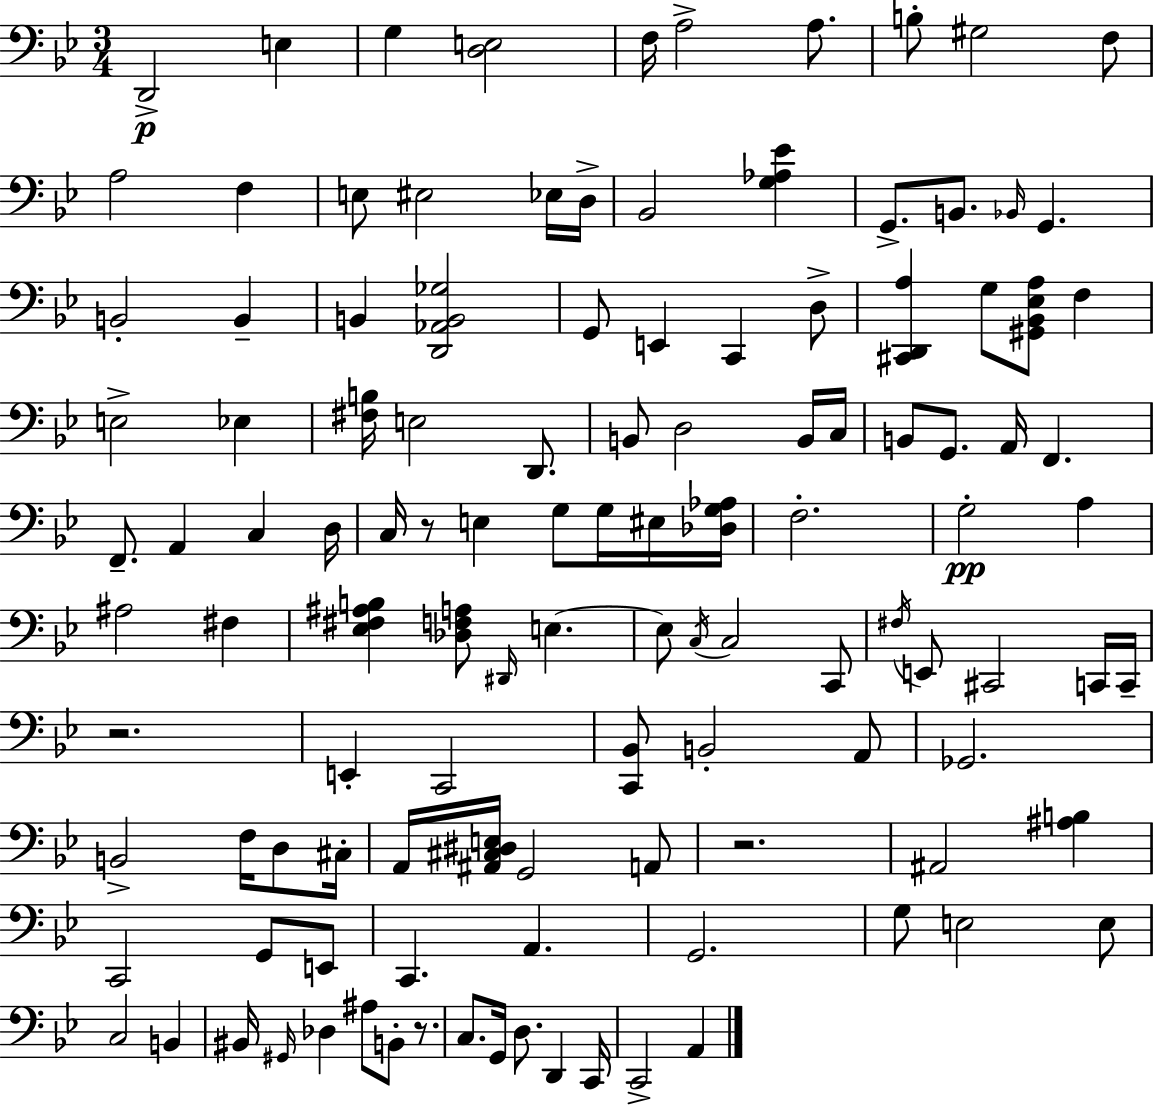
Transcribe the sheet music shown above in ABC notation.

X:1
T:
M:3/4
L:1/8
K:Gm clef=bass
!p!!accent!D,,4 =E,2 | G,2 [D,=E,]4 | F,/2 !accent!A,4 A,3/2 | .=B, ^G,4 F, |
A,4 F,2 | =E, ^E,4 _E,/2 !accent!D,/2 | B,,4 [G,_A,E]2 | !accent!G,,3/2 =B,,3/2 {_B,,/2} G,,3 |
.=B,,4 !tenuto!=B,,2 | =B,,2 [D,,_A,,=B,,_G,]4 | G,, =E,,2 C,,2 !accent!D, | [^C,,D,,A,]2 G, [^G,,B,,E,A,] F,2 |
!accent!=E,4 _E,2 | [^F,=B,]/2 =E,4 D,,3/2 | =B,, D,4 =B,,/2 C,/2 | =B,, G,,3/2 A,,/2 F,,3 |
!tenuto!F,,3/2 A,,2 C,2 D,/2 | C,/2 z =E,2 G, G,/2 ^E,/2 [_D,G,_A,]/2 | .F,6 | !pp!.G,4 A,2 |
^A,4 ^F,2 | [E,^F,^A,=B,]2 [_D,=F,=A,] {^D,,/2} =E,3- | =E, {/C,/2} C,4 C,, | {/^F,/2} =E,, ^C,,4 =C,,/2 !tenuto!=C,,/2 |
z6 | .=E,,2 C,,4 | [C,,B,,] .=B,,4 A,, | _G,,6 |
!accent!=B,,4 F,/2 D, .^C,/2 | A,,/2 [^A,,^C,^D,=E,]/2 G,,4 =A,, | z6 | ^A,,4 [^A,=B,]2 |
C,,4 G,, =E,, | C,,3 A,,3 | G,,6 | G, =E,4 =E, |
C,4 =B,,2 | ^B,,/2 {^G,,/2} _D,2 ^A, .=B,, z3/2 | C,3/2 G,,/2 D,3/2 D,,2 C,,/2 | !accent!C,,4 A,,2 |]